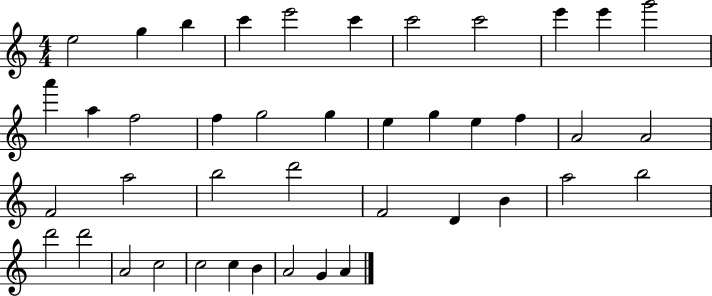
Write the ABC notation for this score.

X:1
T:
M:4/4
L:1/8
K:C
e4 g2 b2 | c'2 e'4 c'2 | c'4 c'4 | e'2 e'2 g'4 |
a'2 a2 f4 | f2 g4 g2 | e2 g2 e2 f2 | A4 A4 |
F4 a4 | b4 d'4 | F4 D2 B2 | a4 b4 |
d'4 d'4 | A4 c4 | c4 c2 B2 | A4 G2 A2 |]